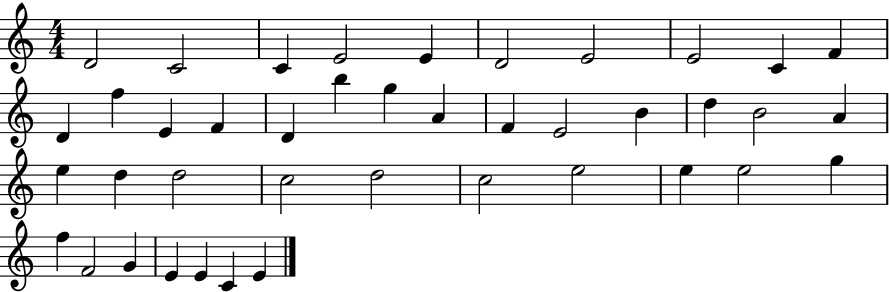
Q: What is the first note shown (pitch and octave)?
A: D4